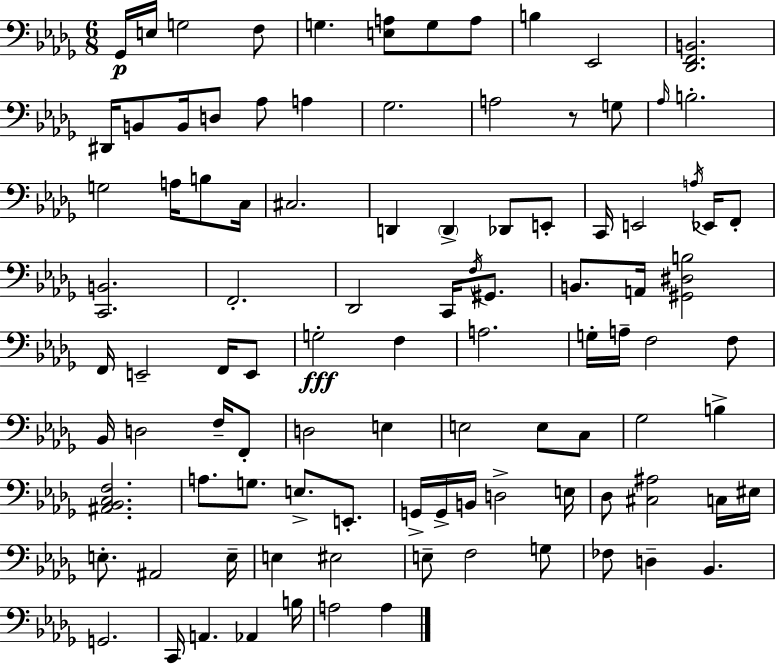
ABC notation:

X:1
T:
M:6/8
L:1/8
K:Bbm clef=bass
!p!G,,/2 =E,/2 =G,4 F, | =G,3 [=E,=A,] =G, =A, | =B,2 E,,4 | [D,,F,,=B,,]6 |
^D,,/2 =B,, =B,,/2 =D, A, =A,2 | G,6 | =A,4 z =G, | {A,/2} .=B,6 |
=G,4 =A,/2 =B, C,/2 | ^C,6 | =D,,2 !accent!=D,,2 _D,, .=E,, | C,,/2 =E,,4 {/=A,/2} _E,,/2 .F,, |
[C,,=B,,]6 | .F,,6 | D,,4 C,,/2 {/F,/2} ^G,,3/2 | =B,,3/2 =A,,/2 [^G,,^D,=B,]4 |
F,,/2 !tenuto!=E,,4 F,,/2 =E,, | !fff!.=G,4 F,2 | =A,6 | .=G,/2 !tenuto!=A,/2 F,4 F, |
B,,/2 =D,4 !tenuto!F,/2 .F,, | =D,4 =E,2 | =E,4 =E, C, | G,4 !accent!=B,2 |
[^A,,B,,C,F,]6 | =A,3/2 =G,3/2 !accent!=E,3/2 .=E,,3/2 | !accent!=G,,/2 !accent!=G,,/2 =B,,/2 !accent!=D,4 =E,/2 | D, [^C,^A,]4 =C,/2 ^E,/2 |
.=E,3/2 ^A,,4 !tenuto!=E,/2 | =E,2 ^E,4 | !tenuto!=E, F,4 =G, | _F, !tenuto!=D,2 B,,3 |
=G,,6 | C,,/2 =A,,3 _A,,2 =B,/2 | =A,4 =A,2 |]